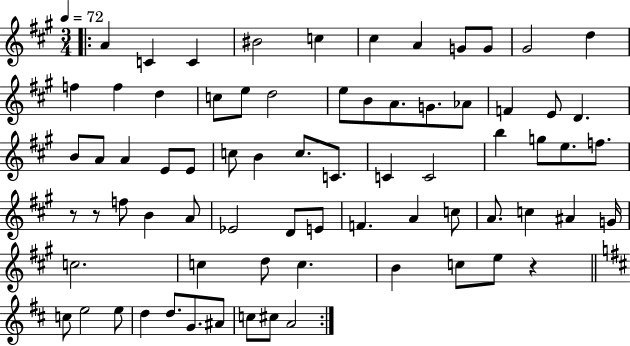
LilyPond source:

{
  \clef treble
  \numericTimeSignature
  \time 3/4
  \key a \major
  \tempo 4 = 72
  \repeat volta 2 { \bar ".|:" a'4 c'4 c'4 | bis'2 c''4 | cis''4 a'4 g'8 g'8 | gis'2 d''4 | \break f''4 f''4 d''4 | c''8 e''8 d''2 | e''8 b'8 a'8. g'8. aes'8 | f'4 e'8 d'4. | \break b'8 a'8 a'4 e'8 e'8 | c''8 b'4 c''8. c'8. | c'4 c'2 | b''4 g''8 e''8. f''8. | \break r8 r8 f''8 b'4 a'8 | ees'2 d'8 e'8 | f'4. a'4 c''8 | a'8. c''4 ais'4 g'16 | \break c''2. | c''4 d''8 c''4. | b'4 c''8 e''8 r4 | \bar "||" \break \key d \major c''8 e''2 e''8 | d''4 d''8. g'8. ais'8 | c''8 cis''8 a'2 | }
}